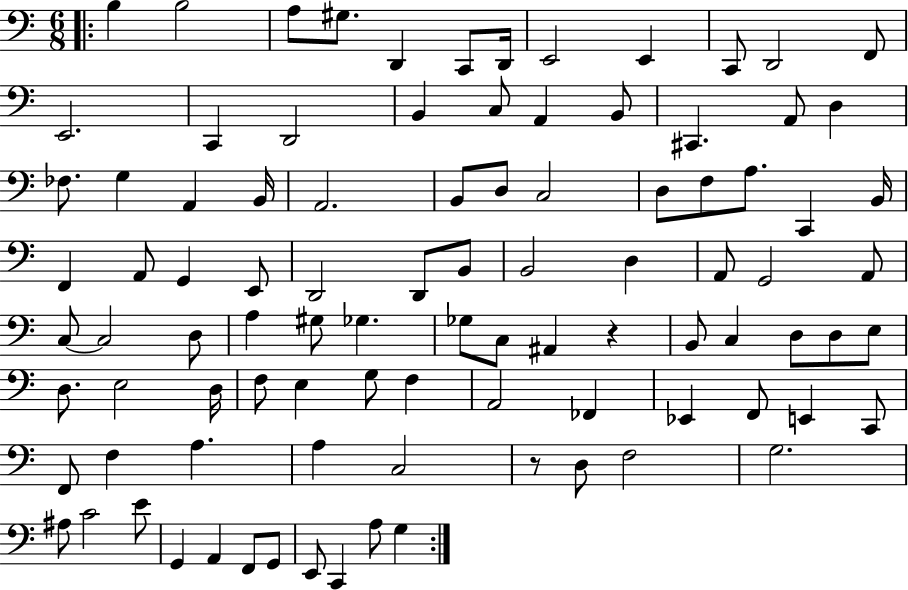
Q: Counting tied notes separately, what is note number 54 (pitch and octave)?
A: Gb3